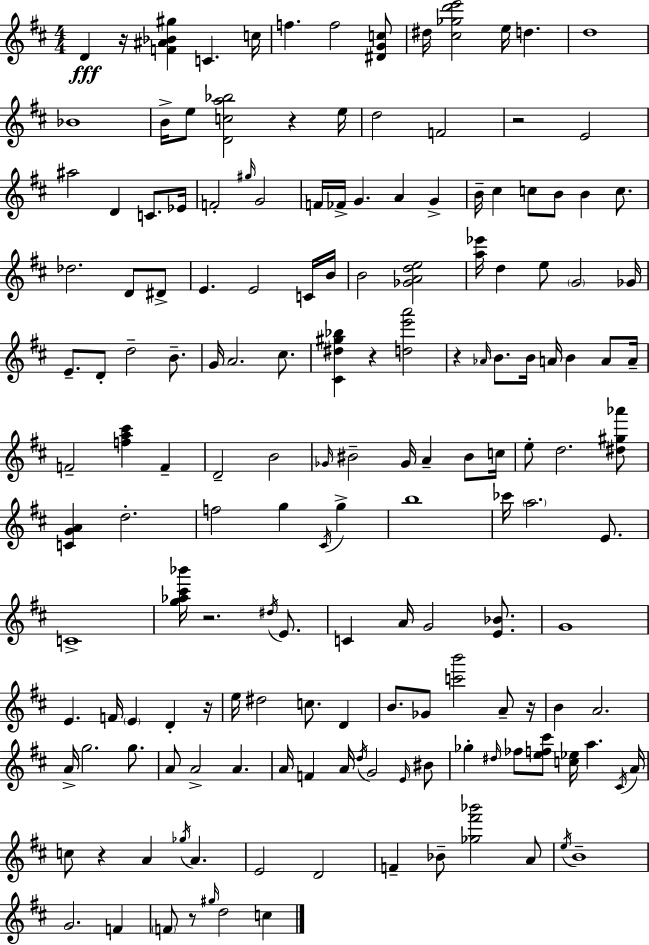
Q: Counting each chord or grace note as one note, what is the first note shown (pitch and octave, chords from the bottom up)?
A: D4